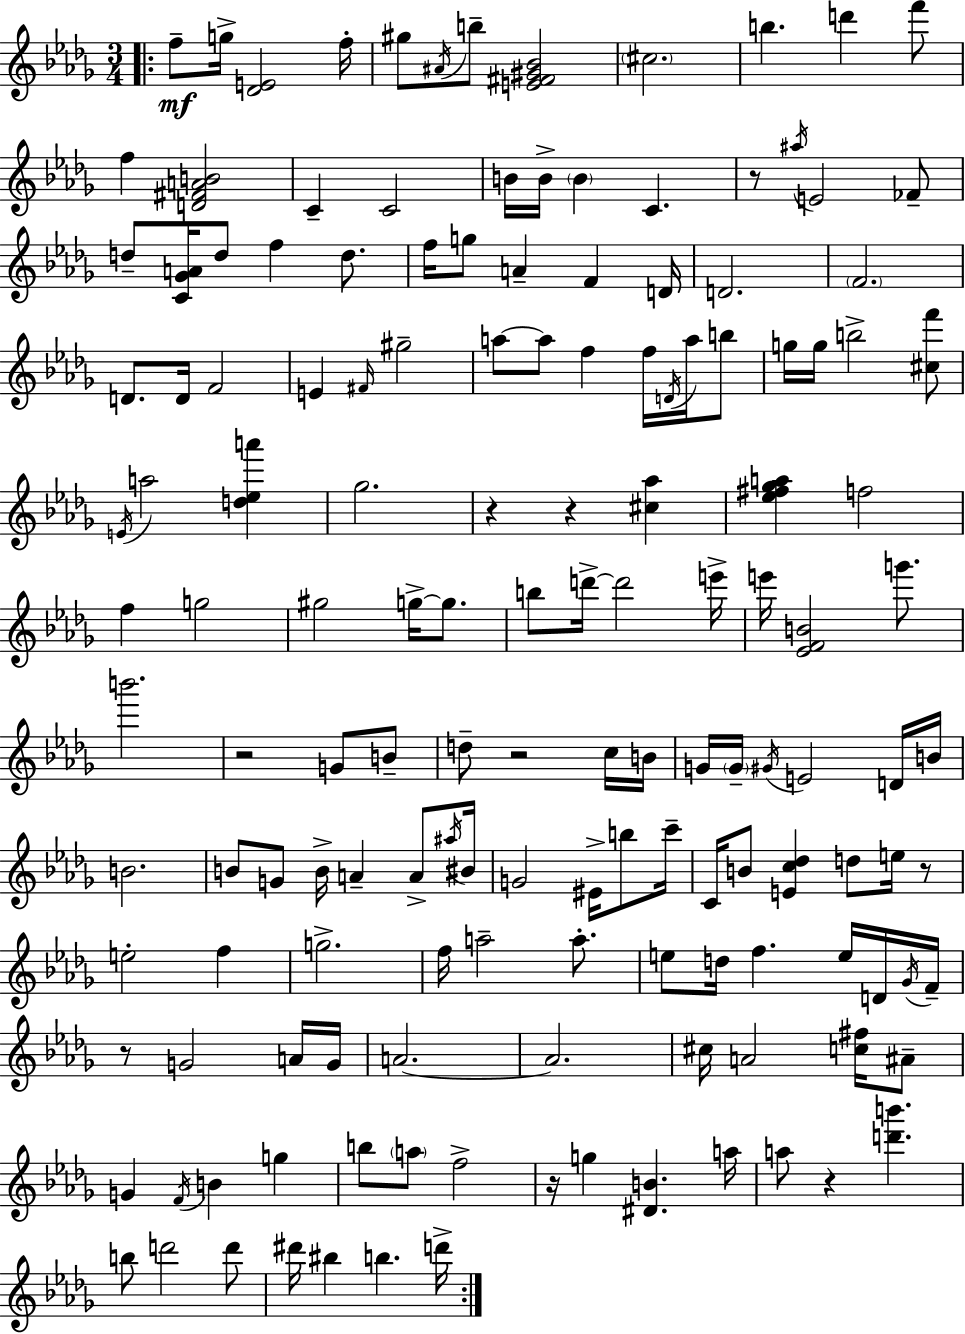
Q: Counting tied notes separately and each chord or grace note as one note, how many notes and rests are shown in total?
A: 150